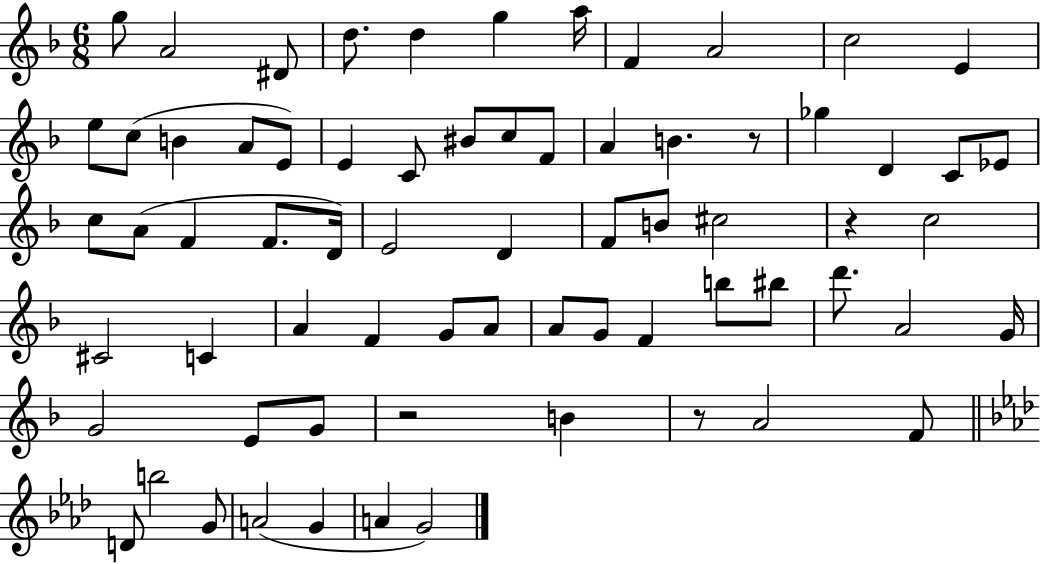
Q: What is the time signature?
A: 6/8